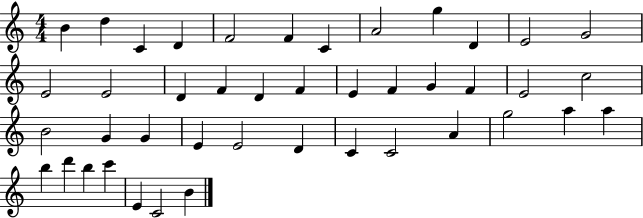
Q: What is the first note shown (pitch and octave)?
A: B4